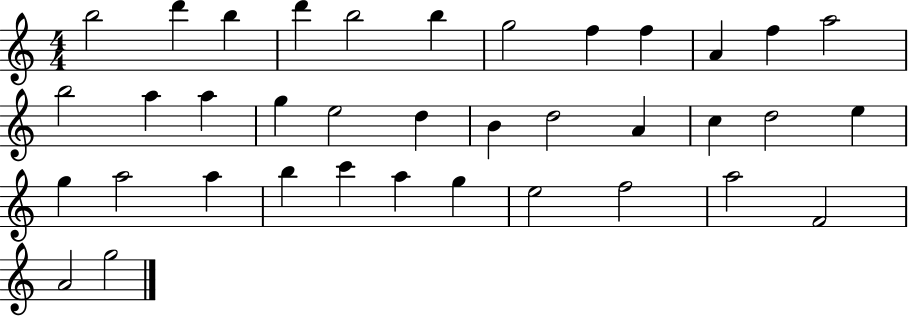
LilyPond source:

{
  \clef treble
  \numericTimeSignature
  \time 4/4
  \key c \major
  b''2 d'''4 b''4 | d'''4 b''2 b''4 | g''2 f''4 f''4 | a'4 f''4 a''2 | \break b''2 a''4 a''4 | g''4 e''2 d''4 | b'4 d''2 a'4 | c''4 d''2 e''4 | \break g''4 a''2 a''4 | b''4 c'''4 a''4 g''4 | e''2 f''2 | a''2 f'2 | \break a'2 g''2 | \bar "|."
}